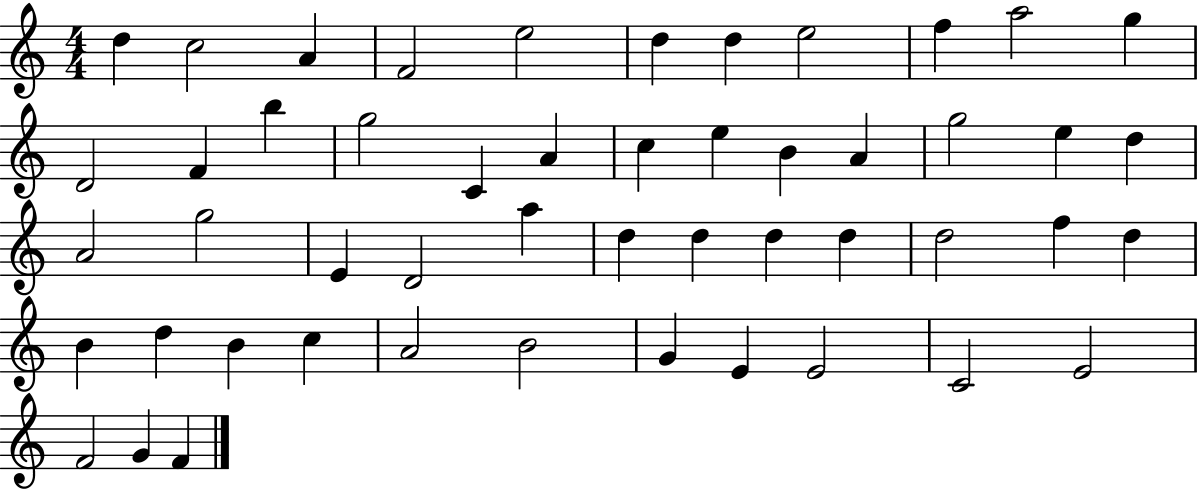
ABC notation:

X:1
T:
M:4/4
L:1/8
K:C
d2 c4 A2 | F4 e4 | d2 d2 e4 | f2 a4 g2 |
D4 F2 b2 | g4 C2 A2 | c2 e2 B2 A2 | g4 e2 d2 |
A4 g4 | E2 D4 a2 | d2 d2 d2 d2 | d4 f2 d2 |
B2 d2 B2 c2 | A4 B4 | G2 E2 E4 | C4 E4 |
F4 G2 F2 |]